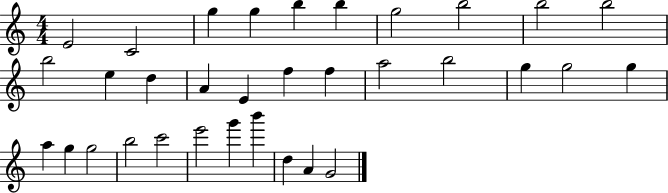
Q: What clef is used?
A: treble